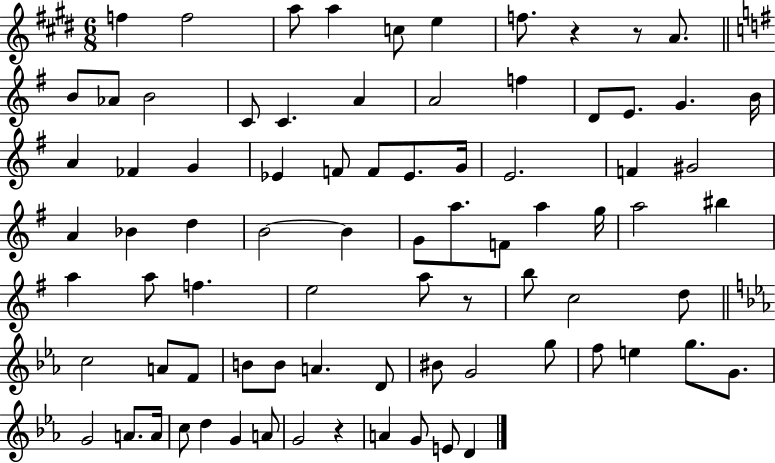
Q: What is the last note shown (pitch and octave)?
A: D4